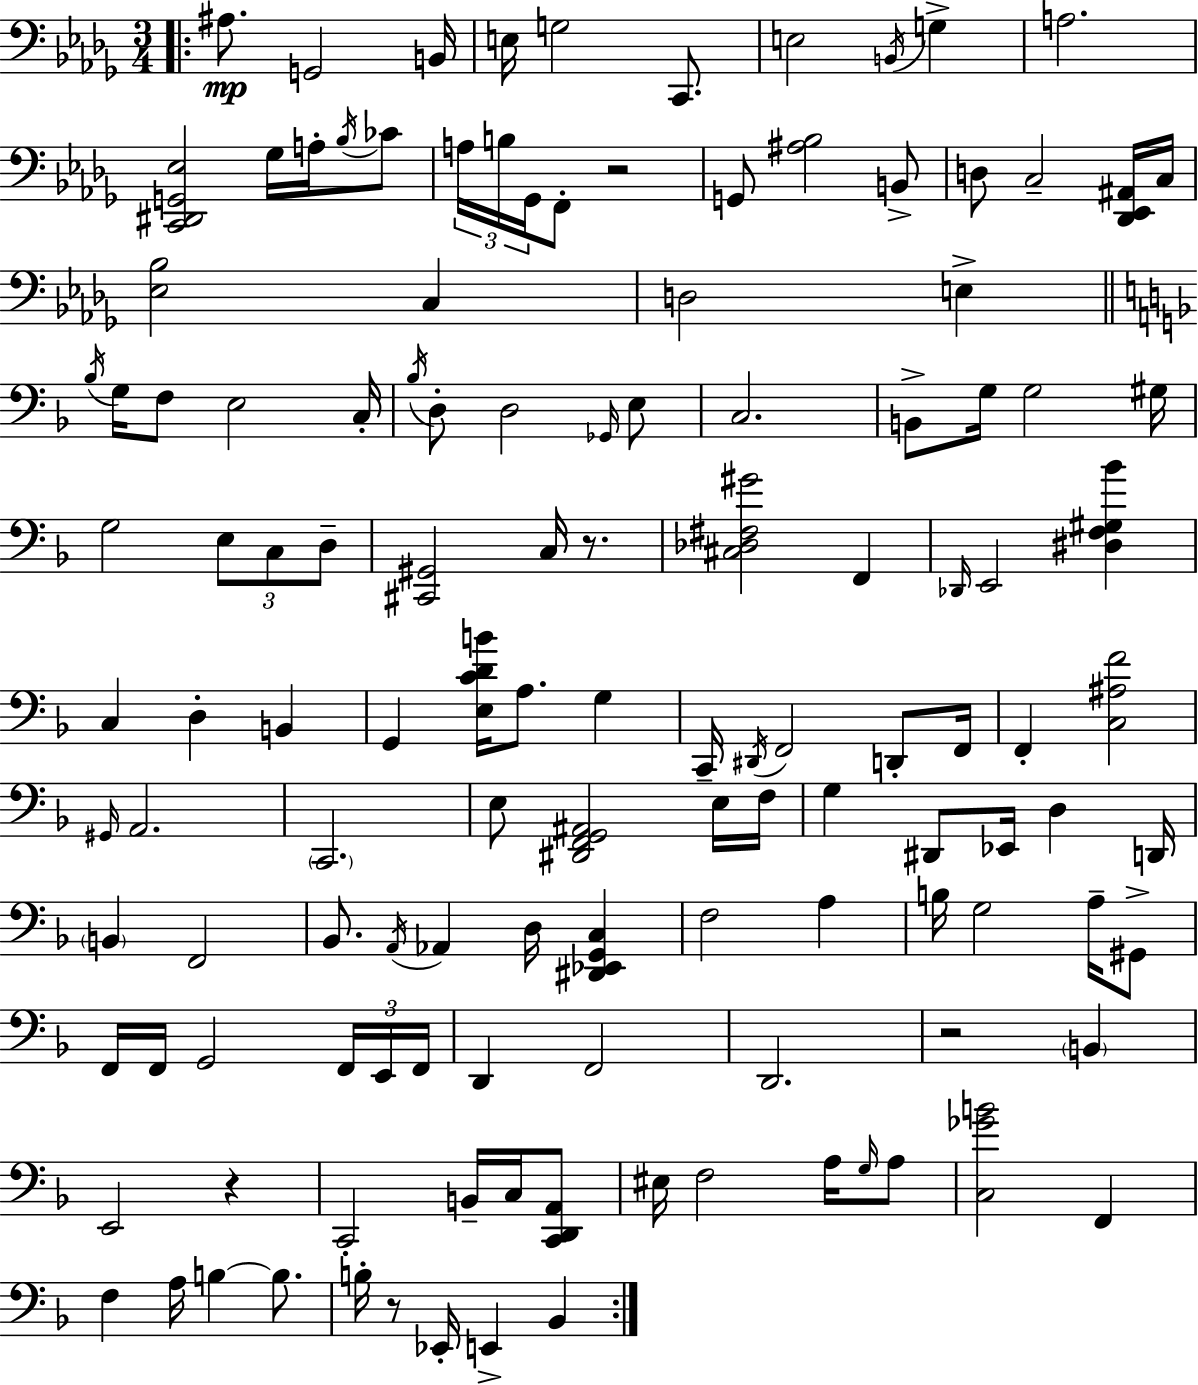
{
  \clef bass
  \numericTimeSignature
  \time 3/4
  \key bes \minor
  \repeat volta 2 { \bar ".|:" ais8.\mp g,2 b,16 | e16 g2 c,8. | e2 \acciaccatura { b,16 } g4-> | a2. | \break <c, dis, g, ees>2 ges16 a16-. \acciaccatura { bes16 } ces'8 | \tuplet 3/2 { a16 b16 ges,16 } f,8-. r2 | g,8 <ais bes>2 b,8-> | d8 c2-- <des, ees, ais,>16 c16 | \break <ees bes>2 c4 | d2 e4-> | \bar "||" \break \key d \minor \acciaccatura { bes16 } g16 f8 e2 c16-. | \acciaccatura { bes16 } d8-. d2 \grace { ges,16 } e8 | c2. | b,8-> g16 g2 gis16 | \break g2 \tuplet 3/2 { e8 c8 d8-- } | <cis, gis,>2 c16 r8. | <cis des fis gis'>2 f,4 | \grace { des,16 } e,2 <dis f gis bes'>4 | \break c4 d4-. b,4 | g,4 <e c' d' b'>16 a8. g4 | c,16-- \acciaccatura { dis,16 } f,2 d,8-. f,16 | f,4-. <c ais f'>2 | \break \grace { gis,16 } a,2. | \parenthesize c,2. | e8 <dis, f, g, ais,>2 e16 f16 | g4 dis,8 ees,16 d4 d,16 | \break \parenthesize b,4 f,2 | bes,8. \acciaccatura { a,16 } aes,4 d16 <dis, ees, g, c>4 | f2 a4 | b16 g2 a16-- gis,8-> | \break f,16 f,16 g,2 \tuplet 3/2 { f,16 e,16 f,16 } | d,4 f,2 | d,2. | r2 \parenthesize b,4 | \break e,2 r4 | c,2-. b,16-- c16 <c, d, a,>8 | eis16 f2 a16 \grace { g16 } a8 | <c ges' b'>2 f,4 | \break f4 a16 b4~ b8. | b16-. r8 ees,16-. e,4-> bes,4 | }
}